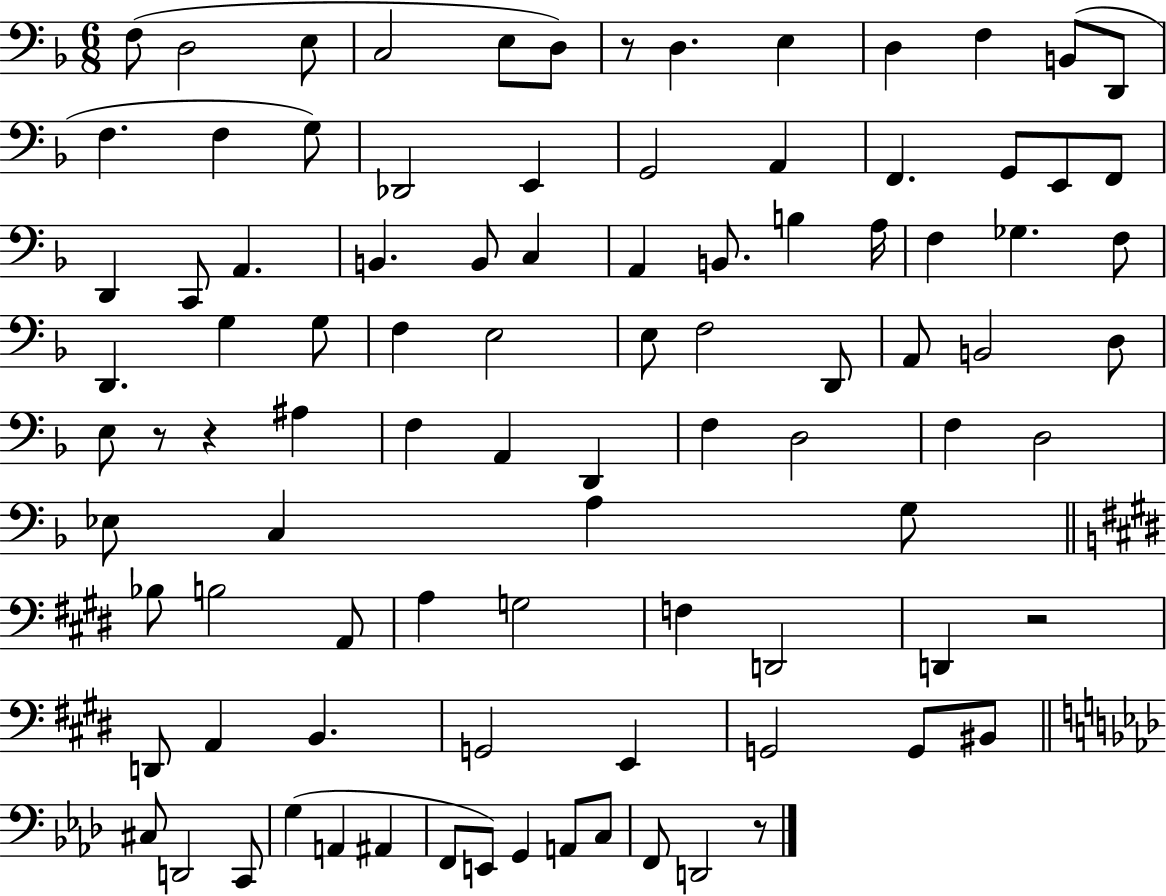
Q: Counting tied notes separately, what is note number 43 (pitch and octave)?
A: F3